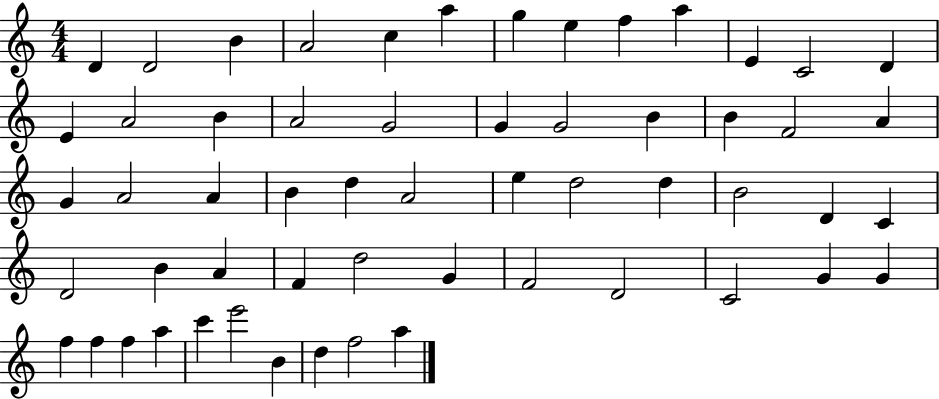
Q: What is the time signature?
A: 4/4